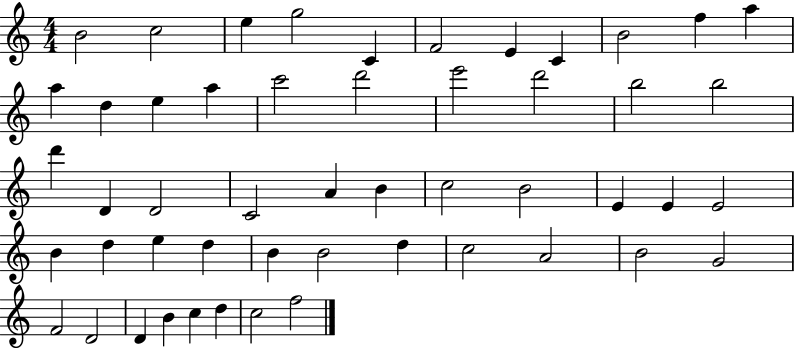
X:1
T:
M:4/4
L:1/8
K:C
B4 c4 | e2 g4 C2 | F4 E2 C2 | B4 f2 a2 |
a2 d2 e2 a2 | c'4 d'4 | e'4 d'4 | b4 b4 |
d'2 D2 D4 | C4 A2 B2 | c4 B4 | E2 E2 E4 |
B2 d2 e2 d2 | B2 B4 d2 | c4 A4 | B4 G4 |
F4 D4 | D2 B2 c2 d2 | c4 f4 |]